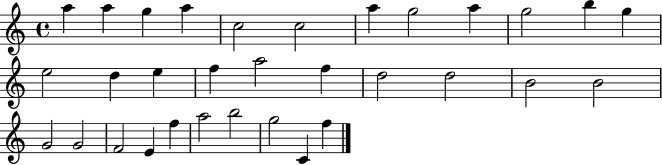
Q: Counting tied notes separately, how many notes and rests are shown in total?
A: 32